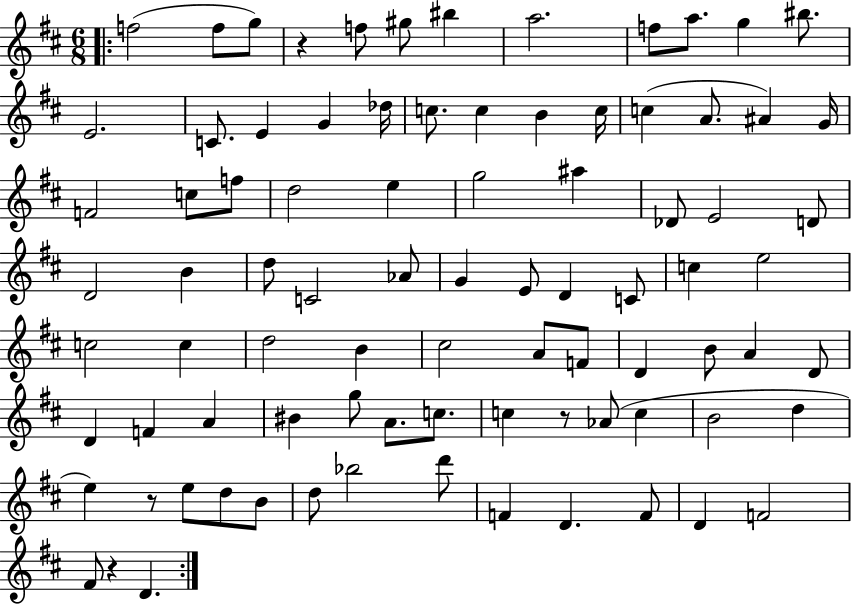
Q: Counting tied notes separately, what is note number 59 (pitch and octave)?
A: A4